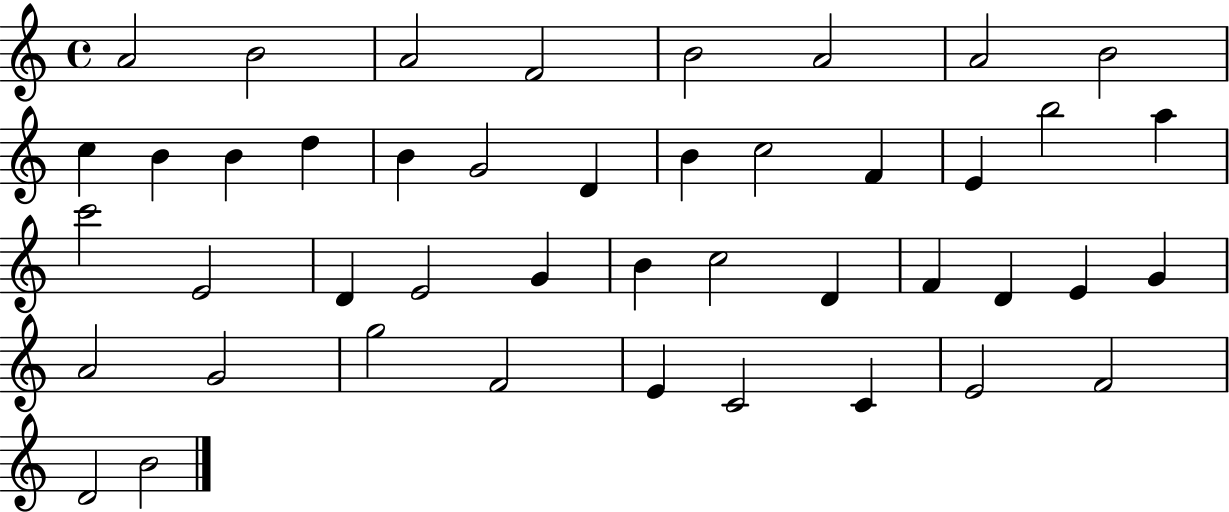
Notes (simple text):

A4/h B4/h A4/h F4/h B4/h A4/h A4/h B4/h C5/q B4/q B4/q D5/q B4/q G4/h D4/q B4/q C5/h F4/q E4/q B5/h A5/q C6/h E4/h D4/q E4/h G4/q B4/q C5/h D4/q F4/q D4/q E4/q G4/q A4/h G4/h G5/h F4/h E4/q C4/h C4/q E4/h F4/h D4/h B4/h